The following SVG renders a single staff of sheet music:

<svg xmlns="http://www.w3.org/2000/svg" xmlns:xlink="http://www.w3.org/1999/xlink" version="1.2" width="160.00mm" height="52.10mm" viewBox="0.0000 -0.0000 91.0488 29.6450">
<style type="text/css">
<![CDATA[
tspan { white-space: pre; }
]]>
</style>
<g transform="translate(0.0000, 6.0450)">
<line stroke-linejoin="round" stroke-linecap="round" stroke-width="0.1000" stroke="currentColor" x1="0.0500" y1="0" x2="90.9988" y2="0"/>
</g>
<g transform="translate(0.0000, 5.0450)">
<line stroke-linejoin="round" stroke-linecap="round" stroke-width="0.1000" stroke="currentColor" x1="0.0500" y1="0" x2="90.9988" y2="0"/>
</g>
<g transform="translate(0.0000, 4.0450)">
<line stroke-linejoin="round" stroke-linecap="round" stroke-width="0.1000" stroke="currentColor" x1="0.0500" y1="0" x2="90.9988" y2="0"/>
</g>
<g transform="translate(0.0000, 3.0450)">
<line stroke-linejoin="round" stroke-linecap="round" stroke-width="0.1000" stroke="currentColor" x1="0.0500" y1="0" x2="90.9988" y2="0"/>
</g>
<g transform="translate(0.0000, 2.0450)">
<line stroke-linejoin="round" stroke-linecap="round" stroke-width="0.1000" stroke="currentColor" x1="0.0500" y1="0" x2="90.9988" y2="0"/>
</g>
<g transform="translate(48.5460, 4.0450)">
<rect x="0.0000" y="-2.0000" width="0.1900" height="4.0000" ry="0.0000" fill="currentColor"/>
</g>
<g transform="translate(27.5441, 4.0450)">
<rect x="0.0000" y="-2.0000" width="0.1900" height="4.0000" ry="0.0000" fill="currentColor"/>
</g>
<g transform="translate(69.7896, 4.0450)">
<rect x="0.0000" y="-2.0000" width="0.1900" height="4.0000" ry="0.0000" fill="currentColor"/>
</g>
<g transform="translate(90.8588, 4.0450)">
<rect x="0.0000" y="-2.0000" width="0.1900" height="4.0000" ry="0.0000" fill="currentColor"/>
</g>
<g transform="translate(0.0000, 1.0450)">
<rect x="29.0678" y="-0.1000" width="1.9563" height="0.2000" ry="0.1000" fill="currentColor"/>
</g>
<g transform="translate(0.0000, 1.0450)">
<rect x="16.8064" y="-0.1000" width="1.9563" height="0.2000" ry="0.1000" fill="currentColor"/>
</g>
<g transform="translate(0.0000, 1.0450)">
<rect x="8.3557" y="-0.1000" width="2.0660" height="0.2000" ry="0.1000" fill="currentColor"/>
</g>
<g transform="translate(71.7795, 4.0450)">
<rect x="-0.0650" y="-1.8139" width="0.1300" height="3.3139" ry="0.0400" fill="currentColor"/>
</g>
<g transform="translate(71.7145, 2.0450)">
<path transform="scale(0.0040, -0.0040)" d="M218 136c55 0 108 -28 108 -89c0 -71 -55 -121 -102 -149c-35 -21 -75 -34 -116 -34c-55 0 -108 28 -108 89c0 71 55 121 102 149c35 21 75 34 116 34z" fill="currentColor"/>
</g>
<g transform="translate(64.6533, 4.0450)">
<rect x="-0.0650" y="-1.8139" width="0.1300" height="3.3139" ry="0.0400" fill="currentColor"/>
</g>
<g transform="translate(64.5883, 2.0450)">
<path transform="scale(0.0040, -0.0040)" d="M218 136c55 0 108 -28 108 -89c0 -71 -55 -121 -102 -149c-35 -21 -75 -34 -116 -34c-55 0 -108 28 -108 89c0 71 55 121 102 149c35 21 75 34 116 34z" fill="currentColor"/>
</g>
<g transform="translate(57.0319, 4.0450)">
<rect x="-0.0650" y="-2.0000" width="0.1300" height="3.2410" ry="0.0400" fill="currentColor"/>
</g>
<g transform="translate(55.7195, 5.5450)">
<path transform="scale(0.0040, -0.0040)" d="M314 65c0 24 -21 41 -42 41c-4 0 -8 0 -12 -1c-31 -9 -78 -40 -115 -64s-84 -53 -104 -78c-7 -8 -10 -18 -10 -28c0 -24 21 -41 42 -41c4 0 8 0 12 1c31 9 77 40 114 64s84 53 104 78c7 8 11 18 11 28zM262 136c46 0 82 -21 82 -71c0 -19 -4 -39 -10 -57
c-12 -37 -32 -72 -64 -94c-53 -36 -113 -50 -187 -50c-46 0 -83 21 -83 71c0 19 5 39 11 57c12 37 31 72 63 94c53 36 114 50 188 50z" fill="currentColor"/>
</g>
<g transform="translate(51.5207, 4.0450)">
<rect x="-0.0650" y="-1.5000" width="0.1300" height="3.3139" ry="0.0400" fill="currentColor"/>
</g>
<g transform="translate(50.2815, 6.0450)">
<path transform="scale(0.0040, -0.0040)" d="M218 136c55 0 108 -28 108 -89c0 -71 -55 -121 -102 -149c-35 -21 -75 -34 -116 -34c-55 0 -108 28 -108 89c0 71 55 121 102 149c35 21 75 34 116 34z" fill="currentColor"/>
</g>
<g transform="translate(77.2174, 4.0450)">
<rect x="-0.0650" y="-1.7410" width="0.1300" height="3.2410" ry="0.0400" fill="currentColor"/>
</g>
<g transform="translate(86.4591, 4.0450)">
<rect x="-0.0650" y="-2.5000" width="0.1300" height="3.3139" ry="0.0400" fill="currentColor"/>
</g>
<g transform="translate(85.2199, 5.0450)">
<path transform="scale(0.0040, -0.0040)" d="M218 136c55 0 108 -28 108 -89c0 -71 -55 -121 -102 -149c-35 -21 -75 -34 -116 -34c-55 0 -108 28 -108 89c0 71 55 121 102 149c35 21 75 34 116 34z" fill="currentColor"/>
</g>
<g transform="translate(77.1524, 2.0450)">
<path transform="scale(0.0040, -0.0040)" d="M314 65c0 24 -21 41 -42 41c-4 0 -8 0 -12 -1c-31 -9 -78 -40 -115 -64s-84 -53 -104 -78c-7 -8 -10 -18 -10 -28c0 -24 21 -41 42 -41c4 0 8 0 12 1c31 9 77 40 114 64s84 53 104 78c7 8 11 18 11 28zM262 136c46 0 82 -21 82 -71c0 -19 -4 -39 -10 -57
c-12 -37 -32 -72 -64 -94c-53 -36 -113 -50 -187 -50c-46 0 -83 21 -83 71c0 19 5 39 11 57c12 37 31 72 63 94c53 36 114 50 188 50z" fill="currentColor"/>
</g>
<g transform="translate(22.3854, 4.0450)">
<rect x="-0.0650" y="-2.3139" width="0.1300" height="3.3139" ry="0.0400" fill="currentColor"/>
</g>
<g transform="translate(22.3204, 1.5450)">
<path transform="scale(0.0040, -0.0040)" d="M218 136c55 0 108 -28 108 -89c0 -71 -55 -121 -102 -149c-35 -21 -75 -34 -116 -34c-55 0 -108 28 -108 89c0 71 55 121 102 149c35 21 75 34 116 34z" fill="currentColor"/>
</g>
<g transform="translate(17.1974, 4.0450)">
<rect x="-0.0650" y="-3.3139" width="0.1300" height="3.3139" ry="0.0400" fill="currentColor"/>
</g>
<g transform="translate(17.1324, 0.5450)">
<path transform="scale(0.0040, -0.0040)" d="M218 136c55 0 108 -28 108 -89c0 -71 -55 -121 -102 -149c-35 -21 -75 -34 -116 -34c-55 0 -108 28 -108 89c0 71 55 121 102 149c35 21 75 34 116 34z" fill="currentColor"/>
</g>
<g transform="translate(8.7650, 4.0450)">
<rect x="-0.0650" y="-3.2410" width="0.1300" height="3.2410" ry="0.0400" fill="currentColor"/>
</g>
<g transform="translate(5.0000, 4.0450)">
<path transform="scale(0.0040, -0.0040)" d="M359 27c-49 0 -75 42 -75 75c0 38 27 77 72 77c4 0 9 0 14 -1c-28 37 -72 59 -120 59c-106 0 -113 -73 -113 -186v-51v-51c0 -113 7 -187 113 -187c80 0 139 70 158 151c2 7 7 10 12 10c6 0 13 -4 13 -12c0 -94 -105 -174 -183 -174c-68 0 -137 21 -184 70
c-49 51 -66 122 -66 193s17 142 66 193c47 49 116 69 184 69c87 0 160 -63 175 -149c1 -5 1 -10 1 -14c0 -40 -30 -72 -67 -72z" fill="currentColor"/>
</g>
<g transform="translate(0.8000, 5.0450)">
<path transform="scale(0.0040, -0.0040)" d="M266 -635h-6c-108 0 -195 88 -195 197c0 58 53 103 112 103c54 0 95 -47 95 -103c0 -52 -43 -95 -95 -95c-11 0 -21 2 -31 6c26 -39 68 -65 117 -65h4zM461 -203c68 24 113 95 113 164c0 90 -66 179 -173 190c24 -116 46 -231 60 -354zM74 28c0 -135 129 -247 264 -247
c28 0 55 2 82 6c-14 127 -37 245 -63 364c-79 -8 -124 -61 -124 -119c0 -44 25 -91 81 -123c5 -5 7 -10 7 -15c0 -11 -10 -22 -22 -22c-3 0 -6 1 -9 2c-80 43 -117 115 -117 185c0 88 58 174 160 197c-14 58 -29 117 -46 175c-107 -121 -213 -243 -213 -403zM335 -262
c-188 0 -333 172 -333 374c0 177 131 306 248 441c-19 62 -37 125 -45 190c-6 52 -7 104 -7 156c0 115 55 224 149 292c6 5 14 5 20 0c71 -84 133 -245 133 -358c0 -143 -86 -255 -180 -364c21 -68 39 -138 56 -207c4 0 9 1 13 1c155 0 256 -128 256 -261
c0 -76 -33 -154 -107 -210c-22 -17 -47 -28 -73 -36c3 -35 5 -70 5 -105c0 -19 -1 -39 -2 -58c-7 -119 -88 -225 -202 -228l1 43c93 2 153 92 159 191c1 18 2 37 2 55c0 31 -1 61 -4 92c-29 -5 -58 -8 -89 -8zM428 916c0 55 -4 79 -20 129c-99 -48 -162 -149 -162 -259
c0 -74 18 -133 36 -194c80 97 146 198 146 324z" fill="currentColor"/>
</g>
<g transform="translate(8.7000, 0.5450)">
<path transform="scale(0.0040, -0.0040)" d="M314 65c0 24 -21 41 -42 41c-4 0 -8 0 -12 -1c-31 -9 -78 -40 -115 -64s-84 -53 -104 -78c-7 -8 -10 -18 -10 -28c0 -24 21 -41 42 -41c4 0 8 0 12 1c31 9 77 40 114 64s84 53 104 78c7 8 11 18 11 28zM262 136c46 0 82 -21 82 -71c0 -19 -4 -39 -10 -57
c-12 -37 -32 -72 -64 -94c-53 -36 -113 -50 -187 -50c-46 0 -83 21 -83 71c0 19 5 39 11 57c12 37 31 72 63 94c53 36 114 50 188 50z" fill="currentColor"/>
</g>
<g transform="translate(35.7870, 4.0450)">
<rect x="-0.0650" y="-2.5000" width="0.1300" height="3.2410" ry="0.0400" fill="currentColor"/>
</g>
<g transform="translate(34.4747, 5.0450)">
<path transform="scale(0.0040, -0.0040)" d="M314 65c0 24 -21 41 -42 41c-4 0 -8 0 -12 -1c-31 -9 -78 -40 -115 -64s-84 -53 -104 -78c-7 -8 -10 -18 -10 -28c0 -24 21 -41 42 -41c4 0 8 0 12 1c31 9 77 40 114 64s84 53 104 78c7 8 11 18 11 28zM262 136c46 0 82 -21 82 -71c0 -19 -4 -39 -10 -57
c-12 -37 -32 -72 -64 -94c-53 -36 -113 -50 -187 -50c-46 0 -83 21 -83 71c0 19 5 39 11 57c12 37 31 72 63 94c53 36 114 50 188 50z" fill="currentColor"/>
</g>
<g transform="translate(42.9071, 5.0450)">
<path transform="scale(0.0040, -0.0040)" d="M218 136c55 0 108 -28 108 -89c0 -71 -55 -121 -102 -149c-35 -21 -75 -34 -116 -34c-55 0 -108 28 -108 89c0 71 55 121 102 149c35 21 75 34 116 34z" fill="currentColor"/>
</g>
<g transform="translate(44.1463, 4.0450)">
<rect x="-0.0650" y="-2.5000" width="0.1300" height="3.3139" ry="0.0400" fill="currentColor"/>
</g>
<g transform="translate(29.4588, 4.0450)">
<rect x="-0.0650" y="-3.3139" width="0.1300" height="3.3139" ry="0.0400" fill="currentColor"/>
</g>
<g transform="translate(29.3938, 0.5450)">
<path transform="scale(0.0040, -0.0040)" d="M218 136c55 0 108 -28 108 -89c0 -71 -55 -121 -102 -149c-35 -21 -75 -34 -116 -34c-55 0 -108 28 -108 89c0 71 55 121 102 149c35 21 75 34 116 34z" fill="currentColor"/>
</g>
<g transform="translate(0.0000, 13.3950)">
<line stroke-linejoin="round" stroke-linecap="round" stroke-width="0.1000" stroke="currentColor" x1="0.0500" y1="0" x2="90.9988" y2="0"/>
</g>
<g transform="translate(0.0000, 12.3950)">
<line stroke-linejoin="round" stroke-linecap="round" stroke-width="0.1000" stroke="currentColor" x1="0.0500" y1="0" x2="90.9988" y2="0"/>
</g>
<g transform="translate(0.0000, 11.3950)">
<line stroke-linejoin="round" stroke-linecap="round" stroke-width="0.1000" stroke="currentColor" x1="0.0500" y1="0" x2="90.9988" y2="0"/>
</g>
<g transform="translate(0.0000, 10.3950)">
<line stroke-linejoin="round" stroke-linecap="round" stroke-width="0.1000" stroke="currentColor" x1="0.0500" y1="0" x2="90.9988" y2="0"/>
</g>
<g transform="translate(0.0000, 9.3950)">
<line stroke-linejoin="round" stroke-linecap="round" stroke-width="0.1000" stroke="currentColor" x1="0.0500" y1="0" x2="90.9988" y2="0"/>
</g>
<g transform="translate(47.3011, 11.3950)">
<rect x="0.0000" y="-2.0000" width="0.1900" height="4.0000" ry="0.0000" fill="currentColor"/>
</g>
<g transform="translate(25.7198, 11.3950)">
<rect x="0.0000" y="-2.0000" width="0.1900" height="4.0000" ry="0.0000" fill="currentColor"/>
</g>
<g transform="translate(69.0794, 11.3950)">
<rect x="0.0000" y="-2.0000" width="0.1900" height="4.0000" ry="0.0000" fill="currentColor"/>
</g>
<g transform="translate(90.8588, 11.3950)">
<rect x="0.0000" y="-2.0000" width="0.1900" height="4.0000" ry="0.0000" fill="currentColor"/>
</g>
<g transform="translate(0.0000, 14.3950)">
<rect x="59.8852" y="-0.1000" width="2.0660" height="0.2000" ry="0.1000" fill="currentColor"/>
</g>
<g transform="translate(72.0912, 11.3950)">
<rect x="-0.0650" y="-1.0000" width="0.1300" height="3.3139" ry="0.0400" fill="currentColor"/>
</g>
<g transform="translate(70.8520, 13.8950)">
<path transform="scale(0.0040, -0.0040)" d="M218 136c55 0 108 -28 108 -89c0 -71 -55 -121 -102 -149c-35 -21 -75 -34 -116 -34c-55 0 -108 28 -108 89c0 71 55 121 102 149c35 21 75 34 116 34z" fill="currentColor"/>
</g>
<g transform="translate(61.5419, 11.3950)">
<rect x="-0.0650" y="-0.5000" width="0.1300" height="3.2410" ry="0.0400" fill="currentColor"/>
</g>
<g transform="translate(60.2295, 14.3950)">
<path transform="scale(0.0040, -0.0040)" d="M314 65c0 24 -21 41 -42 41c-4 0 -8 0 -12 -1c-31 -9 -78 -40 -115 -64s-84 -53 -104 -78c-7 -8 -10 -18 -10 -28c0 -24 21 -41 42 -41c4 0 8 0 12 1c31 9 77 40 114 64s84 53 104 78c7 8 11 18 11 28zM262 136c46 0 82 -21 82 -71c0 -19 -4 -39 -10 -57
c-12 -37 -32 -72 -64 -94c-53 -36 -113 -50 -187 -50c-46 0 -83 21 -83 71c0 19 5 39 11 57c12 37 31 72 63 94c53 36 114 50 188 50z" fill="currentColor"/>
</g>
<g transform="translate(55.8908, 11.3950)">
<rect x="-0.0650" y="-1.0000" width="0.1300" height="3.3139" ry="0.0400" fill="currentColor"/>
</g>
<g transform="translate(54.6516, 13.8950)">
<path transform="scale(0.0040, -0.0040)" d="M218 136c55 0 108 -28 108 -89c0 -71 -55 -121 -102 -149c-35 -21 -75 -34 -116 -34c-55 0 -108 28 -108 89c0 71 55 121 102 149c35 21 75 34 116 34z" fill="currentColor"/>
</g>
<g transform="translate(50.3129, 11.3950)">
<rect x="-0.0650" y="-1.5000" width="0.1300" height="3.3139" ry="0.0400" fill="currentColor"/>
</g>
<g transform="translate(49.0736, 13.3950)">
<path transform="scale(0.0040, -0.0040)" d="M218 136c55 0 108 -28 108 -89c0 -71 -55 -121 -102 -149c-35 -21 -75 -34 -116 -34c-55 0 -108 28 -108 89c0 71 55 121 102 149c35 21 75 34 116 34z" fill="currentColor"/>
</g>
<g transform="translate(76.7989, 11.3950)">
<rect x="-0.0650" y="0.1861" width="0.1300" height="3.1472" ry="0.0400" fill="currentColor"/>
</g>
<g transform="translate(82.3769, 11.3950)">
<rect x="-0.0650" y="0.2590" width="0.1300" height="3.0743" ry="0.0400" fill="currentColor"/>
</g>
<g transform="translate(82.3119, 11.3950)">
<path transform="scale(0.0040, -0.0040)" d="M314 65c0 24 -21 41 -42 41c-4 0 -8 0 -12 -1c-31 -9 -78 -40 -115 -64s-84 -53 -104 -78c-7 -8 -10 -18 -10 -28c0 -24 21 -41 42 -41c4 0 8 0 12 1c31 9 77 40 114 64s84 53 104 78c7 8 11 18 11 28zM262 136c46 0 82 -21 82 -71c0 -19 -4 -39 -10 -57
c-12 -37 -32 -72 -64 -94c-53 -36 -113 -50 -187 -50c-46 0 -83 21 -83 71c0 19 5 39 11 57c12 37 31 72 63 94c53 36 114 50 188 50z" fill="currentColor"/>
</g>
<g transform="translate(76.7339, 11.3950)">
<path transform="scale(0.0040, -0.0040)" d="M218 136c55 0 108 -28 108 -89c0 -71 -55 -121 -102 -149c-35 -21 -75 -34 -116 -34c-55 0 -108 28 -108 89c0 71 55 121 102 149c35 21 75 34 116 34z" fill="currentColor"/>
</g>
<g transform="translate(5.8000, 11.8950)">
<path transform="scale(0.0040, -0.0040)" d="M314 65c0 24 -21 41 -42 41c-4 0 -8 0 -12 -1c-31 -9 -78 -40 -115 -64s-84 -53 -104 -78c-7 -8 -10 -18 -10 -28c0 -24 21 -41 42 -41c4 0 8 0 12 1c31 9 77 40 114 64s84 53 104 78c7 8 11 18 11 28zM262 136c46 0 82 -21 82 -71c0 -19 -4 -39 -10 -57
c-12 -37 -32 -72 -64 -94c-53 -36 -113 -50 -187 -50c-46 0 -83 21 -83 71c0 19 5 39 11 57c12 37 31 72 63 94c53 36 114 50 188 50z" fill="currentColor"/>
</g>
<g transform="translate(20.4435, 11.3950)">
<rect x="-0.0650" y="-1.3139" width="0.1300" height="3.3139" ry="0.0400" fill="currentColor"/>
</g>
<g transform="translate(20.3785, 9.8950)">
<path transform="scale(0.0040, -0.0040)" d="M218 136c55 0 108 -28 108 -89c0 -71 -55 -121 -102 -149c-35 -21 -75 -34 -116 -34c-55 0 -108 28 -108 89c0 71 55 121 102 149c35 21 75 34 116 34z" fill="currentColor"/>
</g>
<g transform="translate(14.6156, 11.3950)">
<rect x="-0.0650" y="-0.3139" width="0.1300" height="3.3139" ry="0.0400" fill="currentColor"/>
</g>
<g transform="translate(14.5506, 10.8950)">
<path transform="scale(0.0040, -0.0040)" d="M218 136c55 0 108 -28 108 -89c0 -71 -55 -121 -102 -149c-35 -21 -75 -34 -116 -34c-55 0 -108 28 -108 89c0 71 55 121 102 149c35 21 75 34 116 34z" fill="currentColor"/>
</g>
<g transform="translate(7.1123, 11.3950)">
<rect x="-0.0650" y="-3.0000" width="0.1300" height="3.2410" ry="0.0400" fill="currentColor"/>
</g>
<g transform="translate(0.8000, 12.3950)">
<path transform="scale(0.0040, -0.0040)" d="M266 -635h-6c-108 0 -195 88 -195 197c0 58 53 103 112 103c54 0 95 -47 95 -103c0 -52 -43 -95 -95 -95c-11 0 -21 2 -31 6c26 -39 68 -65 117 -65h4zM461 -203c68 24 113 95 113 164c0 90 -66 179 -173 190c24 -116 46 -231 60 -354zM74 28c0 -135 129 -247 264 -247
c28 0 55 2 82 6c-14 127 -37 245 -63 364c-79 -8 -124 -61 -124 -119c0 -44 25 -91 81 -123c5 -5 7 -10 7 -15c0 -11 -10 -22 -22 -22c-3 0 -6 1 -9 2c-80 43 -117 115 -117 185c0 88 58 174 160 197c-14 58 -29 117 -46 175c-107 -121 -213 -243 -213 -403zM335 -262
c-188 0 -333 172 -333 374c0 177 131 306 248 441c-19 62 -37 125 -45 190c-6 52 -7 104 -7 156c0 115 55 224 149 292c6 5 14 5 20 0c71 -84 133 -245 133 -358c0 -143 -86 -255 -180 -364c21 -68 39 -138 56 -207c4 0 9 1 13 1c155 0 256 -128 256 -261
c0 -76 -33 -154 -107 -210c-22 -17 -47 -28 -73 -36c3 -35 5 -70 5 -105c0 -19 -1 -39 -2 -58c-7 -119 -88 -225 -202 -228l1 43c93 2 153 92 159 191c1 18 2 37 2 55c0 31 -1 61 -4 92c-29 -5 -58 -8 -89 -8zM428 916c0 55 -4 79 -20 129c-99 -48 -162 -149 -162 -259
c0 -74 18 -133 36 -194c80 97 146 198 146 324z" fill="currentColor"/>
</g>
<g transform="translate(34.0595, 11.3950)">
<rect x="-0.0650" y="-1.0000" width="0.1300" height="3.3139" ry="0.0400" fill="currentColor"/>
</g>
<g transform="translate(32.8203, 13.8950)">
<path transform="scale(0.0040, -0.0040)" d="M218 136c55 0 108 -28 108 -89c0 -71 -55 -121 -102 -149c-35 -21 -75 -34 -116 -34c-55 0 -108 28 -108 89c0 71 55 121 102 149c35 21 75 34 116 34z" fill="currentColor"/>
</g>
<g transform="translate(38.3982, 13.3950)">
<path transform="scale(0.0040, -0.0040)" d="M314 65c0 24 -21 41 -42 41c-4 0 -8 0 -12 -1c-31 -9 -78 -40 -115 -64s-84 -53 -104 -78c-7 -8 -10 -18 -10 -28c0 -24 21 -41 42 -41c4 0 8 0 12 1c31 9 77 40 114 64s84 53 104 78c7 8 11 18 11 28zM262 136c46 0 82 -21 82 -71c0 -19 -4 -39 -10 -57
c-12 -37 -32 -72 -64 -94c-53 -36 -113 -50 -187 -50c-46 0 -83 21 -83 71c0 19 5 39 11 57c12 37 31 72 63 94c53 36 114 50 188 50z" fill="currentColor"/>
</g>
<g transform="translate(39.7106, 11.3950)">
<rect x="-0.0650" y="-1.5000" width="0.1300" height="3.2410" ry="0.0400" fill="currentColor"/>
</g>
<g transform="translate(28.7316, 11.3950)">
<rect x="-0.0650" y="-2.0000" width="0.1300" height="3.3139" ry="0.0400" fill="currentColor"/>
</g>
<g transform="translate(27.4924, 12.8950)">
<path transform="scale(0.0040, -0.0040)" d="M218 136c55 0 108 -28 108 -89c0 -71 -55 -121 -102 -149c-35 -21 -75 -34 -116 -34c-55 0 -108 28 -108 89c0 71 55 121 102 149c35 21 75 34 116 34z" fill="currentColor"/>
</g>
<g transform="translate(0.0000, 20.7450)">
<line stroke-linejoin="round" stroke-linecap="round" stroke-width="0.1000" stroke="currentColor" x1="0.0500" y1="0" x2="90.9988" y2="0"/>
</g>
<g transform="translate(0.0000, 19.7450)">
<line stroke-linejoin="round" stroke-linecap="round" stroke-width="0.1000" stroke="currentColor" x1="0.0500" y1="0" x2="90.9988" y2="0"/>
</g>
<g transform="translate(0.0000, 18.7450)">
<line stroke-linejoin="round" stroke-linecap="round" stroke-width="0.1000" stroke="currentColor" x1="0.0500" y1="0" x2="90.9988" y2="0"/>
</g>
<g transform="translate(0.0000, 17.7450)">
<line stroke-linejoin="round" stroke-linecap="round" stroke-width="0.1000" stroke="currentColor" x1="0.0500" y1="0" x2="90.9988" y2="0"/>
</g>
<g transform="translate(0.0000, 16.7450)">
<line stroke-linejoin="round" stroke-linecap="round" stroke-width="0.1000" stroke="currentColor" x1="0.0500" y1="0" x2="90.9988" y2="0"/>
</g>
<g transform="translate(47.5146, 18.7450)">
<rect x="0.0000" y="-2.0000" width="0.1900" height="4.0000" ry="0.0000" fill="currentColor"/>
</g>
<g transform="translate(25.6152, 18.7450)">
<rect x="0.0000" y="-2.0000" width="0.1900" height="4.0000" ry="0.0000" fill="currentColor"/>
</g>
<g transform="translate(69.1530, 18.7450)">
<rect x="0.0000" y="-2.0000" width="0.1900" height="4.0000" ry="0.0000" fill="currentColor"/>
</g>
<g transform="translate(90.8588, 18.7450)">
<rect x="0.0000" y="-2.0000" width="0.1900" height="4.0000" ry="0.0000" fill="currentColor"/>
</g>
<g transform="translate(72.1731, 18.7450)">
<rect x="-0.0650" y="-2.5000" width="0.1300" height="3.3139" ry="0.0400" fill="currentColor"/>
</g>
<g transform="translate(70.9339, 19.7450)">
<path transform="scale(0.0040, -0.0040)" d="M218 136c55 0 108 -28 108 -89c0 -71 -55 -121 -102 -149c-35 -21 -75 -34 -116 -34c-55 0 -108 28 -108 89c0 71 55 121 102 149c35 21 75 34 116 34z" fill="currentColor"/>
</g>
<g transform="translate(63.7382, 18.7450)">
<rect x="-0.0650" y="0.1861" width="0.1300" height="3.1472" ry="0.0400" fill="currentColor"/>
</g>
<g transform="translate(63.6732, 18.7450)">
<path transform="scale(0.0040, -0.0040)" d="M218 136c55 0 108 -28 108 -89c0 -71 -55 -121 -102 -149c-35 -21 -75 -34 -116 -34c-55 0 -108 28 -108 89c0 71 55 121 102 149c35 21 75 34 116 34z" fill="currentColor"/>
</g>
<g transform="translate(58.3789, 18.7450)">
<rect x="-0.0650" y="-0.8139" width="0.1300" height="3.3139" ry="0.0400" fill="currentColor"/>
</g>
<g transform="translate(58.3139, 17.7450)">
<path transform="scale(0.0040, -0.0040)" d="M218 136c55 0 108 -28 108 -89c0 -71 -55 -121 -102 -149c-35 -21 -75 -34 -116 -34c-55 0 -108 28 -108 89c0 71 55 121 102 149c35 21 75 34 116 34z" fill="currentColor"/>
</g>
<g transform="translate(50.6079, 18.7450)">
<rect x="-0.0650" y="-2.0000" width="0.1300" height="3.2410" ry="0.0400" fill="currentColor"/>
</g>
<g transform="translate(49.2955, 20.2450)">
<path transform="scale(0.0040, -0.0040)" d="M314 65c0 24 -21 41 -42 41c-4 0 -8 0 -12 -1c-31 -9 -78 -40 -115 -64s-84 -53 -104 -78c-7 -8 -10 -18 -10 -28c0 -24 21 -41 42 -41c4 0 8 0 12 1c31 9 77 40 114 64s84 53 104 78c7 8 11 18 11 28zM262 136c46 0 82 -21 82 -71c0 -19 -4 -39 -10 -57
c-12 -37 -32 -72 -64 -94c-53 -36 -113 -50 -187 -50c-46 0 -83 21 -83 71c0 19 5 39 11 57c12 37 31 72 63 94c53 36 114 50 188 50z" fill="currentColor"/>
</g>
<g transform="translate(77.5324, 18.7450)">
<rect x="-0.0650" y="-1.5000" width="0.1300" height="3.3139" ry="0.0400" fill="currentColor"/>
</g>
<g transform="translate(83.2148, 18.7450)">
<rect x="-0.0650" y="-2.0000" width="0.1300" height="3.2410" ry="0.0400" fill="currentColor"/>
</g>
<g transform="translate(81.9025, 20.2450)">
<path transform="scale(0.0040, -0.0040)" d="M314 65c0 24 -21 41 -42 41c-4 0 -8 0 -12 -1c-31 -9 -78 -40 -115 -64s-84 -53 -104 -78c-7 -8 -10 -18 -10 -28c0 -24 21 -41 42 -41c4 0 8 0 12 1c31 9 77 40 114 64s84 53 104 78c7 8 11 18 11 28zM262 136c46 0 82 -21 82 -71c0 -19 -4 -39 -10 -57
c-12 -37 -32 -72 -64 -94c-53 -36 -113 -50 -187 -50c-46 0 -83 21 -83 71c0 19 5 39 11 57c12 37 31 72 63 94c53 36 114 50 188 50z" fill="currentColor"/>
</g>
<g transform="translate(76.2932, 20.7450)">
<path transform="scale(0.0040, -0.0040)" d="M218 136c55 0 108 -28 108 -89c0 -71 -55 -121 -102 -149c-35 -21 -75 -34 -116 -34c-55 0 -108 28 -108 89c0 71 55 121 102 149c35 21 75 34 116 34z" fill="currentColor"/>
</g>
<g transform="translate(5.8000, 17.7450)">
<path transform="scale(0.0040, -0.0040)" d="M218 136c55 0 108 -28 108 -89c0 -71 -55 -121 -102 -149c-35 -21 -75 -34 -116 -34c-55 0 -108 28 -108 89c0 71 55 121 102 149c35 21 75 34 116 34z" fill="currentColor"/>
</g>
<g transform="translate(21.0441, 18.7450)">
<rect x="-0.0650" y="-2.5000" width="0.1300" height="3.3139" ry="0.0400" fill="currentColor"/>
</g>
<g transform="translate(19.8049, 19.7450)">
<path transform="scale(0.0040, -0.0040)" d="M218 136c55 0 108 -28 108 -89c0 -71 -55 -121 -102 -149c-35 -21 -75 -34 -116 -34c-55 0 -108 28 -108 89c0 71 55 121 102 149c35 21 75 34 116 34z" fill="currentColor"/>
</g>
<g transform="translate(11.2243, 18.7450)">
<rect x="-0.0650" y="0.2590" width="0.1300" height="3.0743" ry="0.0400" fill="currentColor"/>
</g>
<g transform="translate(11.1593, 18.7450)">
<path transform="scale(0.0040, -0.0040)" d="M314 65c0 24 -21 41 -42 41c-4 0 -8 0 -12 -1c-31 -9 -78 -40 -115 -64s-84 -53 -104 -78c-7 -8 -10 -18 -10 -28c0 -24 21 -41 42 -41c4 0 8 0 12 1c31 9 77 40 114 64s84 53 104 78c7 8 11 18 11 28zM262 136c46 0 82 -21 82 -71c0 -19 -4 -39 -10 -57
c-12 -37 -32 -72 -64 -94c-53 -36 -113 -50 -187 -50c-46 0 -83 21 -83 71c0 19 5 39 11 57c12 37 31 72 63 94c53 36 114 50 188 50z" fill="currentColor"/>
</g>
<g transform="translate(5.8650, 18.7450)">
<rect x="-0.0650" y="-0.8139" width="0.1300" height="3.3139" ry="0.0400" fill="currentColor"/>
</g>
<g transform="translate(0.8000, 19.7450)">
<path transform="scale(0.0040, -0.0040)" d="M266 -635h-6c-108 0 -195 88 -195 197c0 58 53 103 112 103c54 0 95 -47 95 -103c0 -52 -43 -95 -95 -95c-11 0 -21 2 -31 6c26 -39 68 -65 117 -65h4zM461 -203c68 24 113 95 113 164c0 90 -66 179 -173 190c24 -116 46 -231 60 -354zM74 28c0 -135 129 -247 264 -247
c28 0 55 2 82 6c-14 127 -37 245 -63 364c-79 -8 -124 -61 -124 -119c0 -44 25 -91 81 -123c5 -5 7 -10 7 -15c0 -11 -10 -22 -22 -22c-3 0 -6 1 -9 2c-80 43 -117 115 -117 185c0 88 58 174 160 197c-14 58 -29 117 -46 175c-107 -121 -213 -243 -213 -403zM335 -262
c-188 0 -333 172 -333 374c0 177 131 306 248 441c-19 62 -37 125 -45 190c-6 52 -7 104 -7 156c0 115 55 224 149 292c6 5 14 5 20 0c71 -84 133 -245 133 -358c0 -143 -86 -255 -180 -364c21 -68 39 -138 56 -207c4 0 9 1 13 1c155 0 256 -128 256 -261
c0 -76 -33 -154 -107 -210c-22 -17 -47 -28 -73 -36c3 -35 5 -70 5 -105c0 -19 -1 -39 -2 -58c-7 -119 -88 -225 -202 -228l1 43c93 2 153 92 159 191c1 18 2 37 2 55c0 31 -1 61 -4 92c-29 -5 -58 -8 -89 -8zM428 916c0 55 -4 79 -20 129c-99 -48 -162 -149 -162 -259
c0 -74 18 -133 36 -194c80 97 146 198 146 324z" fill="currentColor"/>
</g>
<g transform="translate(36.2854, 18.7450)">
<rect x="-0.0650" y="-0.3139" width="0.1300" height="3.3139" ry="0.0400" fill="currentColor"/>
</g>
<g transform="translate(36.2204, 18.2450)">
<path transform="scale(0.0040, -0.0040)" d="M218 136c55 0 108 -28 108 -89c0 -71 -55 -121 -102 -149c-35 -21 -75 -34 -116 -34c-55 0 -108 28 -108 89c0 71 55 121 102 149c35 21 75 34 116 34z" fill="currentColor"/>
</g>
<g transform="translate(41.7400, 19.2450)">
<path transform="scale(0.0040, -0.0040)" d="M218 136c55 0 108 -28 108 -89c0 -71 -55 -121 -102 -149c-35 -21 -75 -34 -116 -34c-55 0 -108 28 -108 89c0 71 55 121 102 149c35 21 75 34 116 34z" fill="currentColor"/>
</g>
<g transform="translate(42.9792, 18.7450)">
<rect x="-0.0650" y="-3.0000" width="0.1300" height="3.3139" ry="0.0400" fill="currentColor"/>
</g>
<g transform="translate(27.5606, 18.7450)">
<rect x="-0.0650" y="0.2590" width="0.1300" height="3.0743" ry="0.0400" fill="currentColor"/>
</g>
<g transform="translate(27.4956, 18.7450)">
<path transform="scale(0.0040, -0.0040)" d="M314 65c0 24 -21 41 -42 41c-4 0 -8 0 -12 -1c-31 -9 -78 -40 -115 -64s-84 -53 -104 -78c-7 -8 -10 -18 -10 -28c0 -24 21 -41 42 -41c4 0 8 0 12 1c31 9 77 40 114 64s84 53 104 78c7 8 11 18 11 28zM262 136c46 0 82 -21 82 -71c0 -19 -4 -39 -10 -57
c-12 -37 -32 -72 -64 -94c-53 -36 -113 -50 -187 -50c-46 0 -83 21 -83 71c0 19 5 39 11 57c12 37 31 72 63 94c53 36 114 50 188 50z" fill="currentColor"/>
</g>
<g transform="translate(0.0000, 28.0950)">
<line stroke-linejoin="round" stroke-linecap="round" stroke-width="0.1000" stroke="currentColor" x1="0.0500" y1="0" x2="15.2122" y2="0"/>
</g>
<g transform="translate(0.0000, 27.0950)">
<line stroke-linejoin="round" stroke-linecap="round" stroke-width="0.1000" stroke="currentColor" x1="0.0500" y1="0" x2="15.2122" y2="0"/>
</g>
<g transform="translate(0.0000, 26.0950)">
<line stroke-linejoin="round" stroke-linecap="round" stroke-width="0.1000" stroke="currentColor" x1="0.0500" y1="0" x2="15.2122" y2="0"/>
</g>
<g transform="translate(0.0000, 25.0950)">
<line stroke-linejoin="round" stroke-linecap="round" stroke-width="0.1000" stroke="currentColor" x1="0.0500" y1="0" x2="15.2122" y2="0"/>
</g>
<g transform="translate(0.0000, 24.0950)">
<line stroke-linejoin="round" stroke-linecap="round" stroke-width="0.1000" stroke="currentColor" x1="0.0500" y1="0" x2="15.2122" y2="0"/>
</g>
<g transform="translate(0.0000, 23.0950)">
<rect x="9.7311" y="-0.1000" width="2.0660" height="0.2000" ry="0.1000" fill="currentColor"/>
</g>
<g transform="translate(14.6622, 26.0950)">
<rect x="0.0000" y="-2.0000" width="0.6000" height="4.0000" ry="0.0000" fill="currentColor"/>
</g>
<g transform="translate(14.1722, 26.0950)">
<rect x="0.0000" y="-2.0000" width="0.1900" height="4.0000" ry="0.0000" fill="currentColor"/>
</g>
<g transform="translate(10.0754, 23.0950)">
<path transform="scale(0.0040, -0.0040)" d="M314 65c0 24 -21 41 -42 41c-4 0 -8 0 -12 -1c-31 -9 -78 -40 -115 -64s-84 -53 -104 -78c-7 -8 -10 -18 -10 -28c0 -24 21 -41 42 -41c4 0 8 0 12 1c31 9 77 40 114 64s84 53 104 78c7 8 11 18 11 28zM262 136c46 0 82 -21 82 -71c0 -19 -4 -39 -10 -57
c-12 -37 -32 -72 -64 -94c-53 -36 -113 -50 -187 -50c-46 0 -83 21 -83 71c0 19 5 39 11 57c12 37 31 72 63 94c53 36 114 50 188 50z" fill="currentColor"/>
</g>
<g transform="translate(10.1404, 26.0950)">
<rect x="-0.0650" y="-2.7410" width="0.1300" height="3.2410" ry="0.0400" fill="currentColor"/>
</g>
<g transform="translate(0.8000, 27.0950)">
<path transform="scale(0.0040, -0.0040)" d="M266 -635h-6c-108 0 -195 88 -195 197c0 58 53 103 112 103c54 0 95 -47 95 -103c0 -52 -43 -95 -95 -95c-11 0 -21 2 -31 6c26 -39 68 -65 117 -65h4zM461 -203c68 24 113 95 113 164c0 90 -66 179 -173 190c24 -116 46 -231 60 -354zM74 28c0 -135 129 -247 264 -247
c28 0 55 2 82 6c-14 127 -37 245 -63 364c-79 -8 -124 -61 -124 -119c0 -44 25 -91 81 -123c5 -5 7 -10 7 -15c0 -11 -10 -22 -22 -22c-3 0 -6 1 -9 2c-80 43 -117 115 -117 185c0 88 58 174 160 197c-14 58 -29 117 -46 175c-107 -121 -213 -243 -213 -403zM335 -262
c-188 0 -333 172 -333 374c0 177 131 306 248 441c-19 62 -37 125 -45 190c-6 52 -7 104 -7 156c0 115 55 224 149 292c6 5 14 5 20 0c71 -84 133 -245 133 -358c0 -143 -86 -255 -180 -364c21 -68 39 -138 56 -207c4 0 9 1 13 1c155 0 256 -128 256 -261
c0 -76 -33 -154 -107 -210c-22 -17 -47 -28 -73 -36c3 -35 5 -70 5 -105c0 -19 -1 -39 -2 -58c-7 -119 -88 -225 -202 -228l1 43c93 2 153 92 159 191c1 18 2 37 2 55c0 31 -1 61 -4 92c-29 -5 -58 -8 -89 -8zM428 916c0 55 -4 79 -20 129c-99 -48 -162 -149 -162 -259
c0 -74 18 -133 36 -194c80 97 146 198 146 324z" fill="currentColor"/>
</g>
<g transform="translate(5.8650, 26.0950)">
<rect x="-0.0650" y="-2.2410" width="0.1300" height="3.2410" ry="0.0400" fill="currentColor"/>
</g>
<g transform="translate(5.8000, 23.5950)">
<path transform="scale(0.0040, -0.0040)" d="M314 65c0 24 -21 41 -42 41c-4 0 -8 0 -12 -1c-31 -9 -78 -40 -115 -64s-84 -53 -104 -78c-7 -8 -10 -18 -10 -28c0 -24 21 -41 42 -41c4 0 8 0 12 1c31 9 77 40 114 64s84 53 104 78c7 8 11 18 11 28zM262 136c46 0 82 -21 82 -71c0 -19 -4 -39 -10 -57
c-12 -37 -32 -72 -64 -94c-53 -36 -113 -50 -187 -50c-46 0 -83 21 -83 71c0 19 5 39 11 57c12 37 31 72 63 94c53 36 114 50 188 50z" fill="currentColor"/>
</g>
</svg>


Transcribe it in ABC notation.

X:1
T:
M:C
L:1/8
K:C
b4 b2 g2 | b2 G4 G2 | E2 F4 f2 | f2 f4 G2 |
A4 c2 e2 | F2 D2 E4 | E2 D2 C4 | D2 B2 B4 |
d2 B4 G2 | B4 c2 A2 | F4 d2 B2 | G2 E2 F4 |
g4 a4 |]